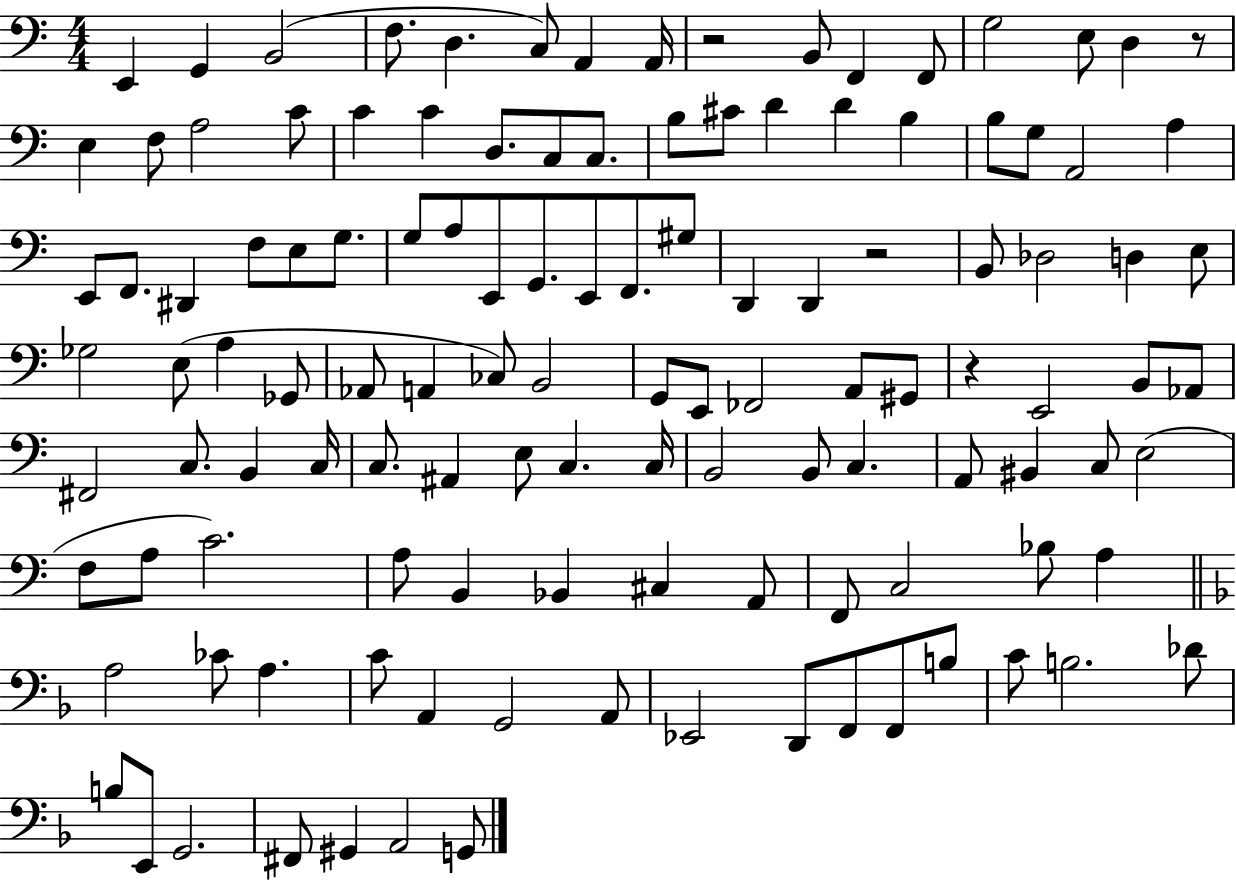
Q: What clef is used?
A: bass